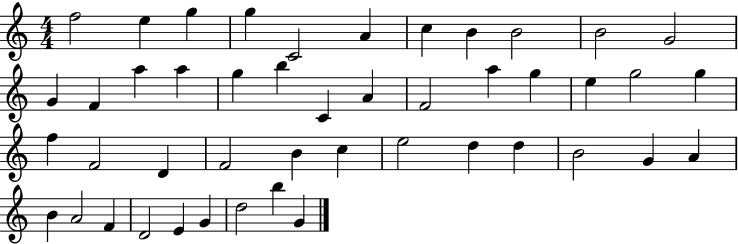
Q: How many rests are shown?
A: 0